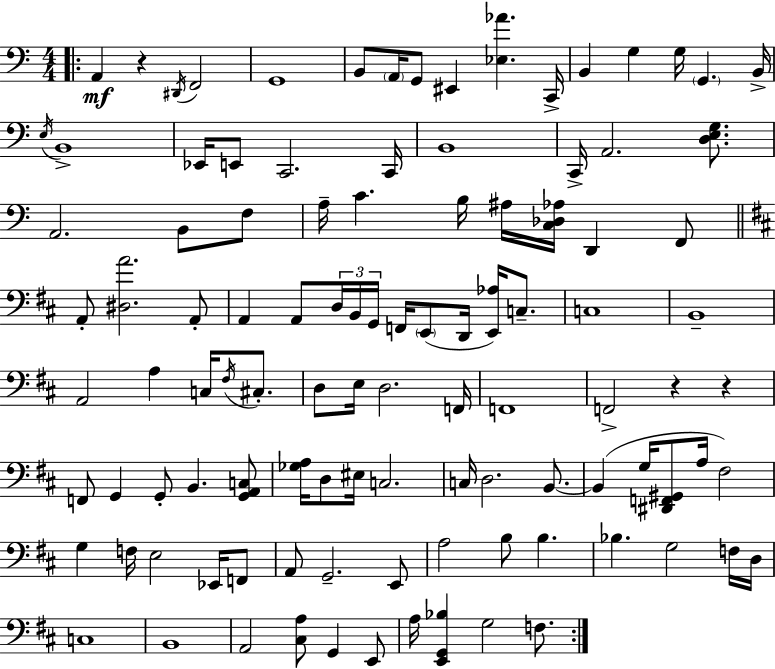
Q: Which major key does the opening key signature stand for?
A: C major